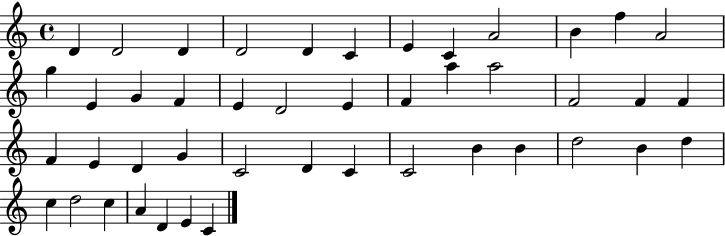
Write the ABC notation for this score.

X:1
T:
M:C
L:1/8
K:C
D2 D4 D2 | D4 D2 C2 | E2 C2 A4 | B2 f2 A4 |
g2 E2 G2 F2 | E2 D4 E2 | F2 a2 a4 | F4 F2 F2 |
F2 E2 D2 G2 | C4 D2 C2 | C4 B2 B2 | d4 B2 d2 |
c2 d4 c2 | A2 D2 E2 C2 |]